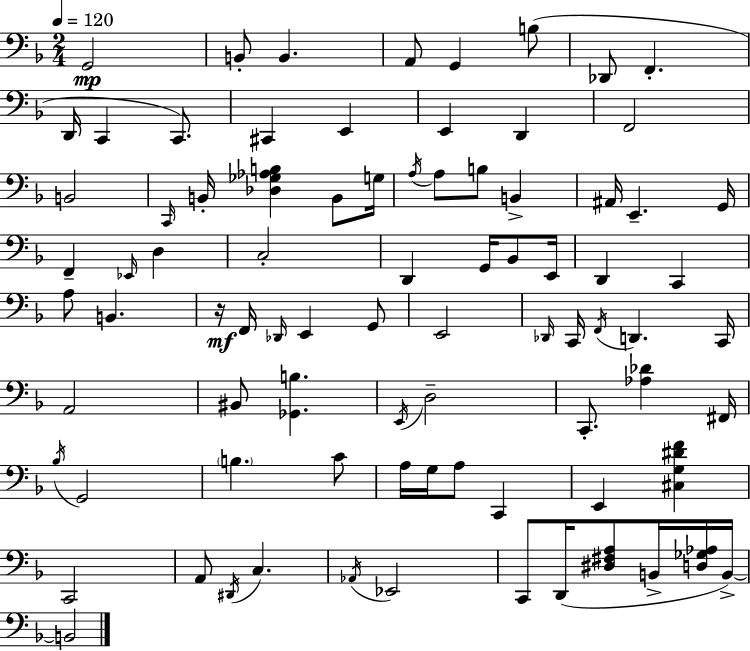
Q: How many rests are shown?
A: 1